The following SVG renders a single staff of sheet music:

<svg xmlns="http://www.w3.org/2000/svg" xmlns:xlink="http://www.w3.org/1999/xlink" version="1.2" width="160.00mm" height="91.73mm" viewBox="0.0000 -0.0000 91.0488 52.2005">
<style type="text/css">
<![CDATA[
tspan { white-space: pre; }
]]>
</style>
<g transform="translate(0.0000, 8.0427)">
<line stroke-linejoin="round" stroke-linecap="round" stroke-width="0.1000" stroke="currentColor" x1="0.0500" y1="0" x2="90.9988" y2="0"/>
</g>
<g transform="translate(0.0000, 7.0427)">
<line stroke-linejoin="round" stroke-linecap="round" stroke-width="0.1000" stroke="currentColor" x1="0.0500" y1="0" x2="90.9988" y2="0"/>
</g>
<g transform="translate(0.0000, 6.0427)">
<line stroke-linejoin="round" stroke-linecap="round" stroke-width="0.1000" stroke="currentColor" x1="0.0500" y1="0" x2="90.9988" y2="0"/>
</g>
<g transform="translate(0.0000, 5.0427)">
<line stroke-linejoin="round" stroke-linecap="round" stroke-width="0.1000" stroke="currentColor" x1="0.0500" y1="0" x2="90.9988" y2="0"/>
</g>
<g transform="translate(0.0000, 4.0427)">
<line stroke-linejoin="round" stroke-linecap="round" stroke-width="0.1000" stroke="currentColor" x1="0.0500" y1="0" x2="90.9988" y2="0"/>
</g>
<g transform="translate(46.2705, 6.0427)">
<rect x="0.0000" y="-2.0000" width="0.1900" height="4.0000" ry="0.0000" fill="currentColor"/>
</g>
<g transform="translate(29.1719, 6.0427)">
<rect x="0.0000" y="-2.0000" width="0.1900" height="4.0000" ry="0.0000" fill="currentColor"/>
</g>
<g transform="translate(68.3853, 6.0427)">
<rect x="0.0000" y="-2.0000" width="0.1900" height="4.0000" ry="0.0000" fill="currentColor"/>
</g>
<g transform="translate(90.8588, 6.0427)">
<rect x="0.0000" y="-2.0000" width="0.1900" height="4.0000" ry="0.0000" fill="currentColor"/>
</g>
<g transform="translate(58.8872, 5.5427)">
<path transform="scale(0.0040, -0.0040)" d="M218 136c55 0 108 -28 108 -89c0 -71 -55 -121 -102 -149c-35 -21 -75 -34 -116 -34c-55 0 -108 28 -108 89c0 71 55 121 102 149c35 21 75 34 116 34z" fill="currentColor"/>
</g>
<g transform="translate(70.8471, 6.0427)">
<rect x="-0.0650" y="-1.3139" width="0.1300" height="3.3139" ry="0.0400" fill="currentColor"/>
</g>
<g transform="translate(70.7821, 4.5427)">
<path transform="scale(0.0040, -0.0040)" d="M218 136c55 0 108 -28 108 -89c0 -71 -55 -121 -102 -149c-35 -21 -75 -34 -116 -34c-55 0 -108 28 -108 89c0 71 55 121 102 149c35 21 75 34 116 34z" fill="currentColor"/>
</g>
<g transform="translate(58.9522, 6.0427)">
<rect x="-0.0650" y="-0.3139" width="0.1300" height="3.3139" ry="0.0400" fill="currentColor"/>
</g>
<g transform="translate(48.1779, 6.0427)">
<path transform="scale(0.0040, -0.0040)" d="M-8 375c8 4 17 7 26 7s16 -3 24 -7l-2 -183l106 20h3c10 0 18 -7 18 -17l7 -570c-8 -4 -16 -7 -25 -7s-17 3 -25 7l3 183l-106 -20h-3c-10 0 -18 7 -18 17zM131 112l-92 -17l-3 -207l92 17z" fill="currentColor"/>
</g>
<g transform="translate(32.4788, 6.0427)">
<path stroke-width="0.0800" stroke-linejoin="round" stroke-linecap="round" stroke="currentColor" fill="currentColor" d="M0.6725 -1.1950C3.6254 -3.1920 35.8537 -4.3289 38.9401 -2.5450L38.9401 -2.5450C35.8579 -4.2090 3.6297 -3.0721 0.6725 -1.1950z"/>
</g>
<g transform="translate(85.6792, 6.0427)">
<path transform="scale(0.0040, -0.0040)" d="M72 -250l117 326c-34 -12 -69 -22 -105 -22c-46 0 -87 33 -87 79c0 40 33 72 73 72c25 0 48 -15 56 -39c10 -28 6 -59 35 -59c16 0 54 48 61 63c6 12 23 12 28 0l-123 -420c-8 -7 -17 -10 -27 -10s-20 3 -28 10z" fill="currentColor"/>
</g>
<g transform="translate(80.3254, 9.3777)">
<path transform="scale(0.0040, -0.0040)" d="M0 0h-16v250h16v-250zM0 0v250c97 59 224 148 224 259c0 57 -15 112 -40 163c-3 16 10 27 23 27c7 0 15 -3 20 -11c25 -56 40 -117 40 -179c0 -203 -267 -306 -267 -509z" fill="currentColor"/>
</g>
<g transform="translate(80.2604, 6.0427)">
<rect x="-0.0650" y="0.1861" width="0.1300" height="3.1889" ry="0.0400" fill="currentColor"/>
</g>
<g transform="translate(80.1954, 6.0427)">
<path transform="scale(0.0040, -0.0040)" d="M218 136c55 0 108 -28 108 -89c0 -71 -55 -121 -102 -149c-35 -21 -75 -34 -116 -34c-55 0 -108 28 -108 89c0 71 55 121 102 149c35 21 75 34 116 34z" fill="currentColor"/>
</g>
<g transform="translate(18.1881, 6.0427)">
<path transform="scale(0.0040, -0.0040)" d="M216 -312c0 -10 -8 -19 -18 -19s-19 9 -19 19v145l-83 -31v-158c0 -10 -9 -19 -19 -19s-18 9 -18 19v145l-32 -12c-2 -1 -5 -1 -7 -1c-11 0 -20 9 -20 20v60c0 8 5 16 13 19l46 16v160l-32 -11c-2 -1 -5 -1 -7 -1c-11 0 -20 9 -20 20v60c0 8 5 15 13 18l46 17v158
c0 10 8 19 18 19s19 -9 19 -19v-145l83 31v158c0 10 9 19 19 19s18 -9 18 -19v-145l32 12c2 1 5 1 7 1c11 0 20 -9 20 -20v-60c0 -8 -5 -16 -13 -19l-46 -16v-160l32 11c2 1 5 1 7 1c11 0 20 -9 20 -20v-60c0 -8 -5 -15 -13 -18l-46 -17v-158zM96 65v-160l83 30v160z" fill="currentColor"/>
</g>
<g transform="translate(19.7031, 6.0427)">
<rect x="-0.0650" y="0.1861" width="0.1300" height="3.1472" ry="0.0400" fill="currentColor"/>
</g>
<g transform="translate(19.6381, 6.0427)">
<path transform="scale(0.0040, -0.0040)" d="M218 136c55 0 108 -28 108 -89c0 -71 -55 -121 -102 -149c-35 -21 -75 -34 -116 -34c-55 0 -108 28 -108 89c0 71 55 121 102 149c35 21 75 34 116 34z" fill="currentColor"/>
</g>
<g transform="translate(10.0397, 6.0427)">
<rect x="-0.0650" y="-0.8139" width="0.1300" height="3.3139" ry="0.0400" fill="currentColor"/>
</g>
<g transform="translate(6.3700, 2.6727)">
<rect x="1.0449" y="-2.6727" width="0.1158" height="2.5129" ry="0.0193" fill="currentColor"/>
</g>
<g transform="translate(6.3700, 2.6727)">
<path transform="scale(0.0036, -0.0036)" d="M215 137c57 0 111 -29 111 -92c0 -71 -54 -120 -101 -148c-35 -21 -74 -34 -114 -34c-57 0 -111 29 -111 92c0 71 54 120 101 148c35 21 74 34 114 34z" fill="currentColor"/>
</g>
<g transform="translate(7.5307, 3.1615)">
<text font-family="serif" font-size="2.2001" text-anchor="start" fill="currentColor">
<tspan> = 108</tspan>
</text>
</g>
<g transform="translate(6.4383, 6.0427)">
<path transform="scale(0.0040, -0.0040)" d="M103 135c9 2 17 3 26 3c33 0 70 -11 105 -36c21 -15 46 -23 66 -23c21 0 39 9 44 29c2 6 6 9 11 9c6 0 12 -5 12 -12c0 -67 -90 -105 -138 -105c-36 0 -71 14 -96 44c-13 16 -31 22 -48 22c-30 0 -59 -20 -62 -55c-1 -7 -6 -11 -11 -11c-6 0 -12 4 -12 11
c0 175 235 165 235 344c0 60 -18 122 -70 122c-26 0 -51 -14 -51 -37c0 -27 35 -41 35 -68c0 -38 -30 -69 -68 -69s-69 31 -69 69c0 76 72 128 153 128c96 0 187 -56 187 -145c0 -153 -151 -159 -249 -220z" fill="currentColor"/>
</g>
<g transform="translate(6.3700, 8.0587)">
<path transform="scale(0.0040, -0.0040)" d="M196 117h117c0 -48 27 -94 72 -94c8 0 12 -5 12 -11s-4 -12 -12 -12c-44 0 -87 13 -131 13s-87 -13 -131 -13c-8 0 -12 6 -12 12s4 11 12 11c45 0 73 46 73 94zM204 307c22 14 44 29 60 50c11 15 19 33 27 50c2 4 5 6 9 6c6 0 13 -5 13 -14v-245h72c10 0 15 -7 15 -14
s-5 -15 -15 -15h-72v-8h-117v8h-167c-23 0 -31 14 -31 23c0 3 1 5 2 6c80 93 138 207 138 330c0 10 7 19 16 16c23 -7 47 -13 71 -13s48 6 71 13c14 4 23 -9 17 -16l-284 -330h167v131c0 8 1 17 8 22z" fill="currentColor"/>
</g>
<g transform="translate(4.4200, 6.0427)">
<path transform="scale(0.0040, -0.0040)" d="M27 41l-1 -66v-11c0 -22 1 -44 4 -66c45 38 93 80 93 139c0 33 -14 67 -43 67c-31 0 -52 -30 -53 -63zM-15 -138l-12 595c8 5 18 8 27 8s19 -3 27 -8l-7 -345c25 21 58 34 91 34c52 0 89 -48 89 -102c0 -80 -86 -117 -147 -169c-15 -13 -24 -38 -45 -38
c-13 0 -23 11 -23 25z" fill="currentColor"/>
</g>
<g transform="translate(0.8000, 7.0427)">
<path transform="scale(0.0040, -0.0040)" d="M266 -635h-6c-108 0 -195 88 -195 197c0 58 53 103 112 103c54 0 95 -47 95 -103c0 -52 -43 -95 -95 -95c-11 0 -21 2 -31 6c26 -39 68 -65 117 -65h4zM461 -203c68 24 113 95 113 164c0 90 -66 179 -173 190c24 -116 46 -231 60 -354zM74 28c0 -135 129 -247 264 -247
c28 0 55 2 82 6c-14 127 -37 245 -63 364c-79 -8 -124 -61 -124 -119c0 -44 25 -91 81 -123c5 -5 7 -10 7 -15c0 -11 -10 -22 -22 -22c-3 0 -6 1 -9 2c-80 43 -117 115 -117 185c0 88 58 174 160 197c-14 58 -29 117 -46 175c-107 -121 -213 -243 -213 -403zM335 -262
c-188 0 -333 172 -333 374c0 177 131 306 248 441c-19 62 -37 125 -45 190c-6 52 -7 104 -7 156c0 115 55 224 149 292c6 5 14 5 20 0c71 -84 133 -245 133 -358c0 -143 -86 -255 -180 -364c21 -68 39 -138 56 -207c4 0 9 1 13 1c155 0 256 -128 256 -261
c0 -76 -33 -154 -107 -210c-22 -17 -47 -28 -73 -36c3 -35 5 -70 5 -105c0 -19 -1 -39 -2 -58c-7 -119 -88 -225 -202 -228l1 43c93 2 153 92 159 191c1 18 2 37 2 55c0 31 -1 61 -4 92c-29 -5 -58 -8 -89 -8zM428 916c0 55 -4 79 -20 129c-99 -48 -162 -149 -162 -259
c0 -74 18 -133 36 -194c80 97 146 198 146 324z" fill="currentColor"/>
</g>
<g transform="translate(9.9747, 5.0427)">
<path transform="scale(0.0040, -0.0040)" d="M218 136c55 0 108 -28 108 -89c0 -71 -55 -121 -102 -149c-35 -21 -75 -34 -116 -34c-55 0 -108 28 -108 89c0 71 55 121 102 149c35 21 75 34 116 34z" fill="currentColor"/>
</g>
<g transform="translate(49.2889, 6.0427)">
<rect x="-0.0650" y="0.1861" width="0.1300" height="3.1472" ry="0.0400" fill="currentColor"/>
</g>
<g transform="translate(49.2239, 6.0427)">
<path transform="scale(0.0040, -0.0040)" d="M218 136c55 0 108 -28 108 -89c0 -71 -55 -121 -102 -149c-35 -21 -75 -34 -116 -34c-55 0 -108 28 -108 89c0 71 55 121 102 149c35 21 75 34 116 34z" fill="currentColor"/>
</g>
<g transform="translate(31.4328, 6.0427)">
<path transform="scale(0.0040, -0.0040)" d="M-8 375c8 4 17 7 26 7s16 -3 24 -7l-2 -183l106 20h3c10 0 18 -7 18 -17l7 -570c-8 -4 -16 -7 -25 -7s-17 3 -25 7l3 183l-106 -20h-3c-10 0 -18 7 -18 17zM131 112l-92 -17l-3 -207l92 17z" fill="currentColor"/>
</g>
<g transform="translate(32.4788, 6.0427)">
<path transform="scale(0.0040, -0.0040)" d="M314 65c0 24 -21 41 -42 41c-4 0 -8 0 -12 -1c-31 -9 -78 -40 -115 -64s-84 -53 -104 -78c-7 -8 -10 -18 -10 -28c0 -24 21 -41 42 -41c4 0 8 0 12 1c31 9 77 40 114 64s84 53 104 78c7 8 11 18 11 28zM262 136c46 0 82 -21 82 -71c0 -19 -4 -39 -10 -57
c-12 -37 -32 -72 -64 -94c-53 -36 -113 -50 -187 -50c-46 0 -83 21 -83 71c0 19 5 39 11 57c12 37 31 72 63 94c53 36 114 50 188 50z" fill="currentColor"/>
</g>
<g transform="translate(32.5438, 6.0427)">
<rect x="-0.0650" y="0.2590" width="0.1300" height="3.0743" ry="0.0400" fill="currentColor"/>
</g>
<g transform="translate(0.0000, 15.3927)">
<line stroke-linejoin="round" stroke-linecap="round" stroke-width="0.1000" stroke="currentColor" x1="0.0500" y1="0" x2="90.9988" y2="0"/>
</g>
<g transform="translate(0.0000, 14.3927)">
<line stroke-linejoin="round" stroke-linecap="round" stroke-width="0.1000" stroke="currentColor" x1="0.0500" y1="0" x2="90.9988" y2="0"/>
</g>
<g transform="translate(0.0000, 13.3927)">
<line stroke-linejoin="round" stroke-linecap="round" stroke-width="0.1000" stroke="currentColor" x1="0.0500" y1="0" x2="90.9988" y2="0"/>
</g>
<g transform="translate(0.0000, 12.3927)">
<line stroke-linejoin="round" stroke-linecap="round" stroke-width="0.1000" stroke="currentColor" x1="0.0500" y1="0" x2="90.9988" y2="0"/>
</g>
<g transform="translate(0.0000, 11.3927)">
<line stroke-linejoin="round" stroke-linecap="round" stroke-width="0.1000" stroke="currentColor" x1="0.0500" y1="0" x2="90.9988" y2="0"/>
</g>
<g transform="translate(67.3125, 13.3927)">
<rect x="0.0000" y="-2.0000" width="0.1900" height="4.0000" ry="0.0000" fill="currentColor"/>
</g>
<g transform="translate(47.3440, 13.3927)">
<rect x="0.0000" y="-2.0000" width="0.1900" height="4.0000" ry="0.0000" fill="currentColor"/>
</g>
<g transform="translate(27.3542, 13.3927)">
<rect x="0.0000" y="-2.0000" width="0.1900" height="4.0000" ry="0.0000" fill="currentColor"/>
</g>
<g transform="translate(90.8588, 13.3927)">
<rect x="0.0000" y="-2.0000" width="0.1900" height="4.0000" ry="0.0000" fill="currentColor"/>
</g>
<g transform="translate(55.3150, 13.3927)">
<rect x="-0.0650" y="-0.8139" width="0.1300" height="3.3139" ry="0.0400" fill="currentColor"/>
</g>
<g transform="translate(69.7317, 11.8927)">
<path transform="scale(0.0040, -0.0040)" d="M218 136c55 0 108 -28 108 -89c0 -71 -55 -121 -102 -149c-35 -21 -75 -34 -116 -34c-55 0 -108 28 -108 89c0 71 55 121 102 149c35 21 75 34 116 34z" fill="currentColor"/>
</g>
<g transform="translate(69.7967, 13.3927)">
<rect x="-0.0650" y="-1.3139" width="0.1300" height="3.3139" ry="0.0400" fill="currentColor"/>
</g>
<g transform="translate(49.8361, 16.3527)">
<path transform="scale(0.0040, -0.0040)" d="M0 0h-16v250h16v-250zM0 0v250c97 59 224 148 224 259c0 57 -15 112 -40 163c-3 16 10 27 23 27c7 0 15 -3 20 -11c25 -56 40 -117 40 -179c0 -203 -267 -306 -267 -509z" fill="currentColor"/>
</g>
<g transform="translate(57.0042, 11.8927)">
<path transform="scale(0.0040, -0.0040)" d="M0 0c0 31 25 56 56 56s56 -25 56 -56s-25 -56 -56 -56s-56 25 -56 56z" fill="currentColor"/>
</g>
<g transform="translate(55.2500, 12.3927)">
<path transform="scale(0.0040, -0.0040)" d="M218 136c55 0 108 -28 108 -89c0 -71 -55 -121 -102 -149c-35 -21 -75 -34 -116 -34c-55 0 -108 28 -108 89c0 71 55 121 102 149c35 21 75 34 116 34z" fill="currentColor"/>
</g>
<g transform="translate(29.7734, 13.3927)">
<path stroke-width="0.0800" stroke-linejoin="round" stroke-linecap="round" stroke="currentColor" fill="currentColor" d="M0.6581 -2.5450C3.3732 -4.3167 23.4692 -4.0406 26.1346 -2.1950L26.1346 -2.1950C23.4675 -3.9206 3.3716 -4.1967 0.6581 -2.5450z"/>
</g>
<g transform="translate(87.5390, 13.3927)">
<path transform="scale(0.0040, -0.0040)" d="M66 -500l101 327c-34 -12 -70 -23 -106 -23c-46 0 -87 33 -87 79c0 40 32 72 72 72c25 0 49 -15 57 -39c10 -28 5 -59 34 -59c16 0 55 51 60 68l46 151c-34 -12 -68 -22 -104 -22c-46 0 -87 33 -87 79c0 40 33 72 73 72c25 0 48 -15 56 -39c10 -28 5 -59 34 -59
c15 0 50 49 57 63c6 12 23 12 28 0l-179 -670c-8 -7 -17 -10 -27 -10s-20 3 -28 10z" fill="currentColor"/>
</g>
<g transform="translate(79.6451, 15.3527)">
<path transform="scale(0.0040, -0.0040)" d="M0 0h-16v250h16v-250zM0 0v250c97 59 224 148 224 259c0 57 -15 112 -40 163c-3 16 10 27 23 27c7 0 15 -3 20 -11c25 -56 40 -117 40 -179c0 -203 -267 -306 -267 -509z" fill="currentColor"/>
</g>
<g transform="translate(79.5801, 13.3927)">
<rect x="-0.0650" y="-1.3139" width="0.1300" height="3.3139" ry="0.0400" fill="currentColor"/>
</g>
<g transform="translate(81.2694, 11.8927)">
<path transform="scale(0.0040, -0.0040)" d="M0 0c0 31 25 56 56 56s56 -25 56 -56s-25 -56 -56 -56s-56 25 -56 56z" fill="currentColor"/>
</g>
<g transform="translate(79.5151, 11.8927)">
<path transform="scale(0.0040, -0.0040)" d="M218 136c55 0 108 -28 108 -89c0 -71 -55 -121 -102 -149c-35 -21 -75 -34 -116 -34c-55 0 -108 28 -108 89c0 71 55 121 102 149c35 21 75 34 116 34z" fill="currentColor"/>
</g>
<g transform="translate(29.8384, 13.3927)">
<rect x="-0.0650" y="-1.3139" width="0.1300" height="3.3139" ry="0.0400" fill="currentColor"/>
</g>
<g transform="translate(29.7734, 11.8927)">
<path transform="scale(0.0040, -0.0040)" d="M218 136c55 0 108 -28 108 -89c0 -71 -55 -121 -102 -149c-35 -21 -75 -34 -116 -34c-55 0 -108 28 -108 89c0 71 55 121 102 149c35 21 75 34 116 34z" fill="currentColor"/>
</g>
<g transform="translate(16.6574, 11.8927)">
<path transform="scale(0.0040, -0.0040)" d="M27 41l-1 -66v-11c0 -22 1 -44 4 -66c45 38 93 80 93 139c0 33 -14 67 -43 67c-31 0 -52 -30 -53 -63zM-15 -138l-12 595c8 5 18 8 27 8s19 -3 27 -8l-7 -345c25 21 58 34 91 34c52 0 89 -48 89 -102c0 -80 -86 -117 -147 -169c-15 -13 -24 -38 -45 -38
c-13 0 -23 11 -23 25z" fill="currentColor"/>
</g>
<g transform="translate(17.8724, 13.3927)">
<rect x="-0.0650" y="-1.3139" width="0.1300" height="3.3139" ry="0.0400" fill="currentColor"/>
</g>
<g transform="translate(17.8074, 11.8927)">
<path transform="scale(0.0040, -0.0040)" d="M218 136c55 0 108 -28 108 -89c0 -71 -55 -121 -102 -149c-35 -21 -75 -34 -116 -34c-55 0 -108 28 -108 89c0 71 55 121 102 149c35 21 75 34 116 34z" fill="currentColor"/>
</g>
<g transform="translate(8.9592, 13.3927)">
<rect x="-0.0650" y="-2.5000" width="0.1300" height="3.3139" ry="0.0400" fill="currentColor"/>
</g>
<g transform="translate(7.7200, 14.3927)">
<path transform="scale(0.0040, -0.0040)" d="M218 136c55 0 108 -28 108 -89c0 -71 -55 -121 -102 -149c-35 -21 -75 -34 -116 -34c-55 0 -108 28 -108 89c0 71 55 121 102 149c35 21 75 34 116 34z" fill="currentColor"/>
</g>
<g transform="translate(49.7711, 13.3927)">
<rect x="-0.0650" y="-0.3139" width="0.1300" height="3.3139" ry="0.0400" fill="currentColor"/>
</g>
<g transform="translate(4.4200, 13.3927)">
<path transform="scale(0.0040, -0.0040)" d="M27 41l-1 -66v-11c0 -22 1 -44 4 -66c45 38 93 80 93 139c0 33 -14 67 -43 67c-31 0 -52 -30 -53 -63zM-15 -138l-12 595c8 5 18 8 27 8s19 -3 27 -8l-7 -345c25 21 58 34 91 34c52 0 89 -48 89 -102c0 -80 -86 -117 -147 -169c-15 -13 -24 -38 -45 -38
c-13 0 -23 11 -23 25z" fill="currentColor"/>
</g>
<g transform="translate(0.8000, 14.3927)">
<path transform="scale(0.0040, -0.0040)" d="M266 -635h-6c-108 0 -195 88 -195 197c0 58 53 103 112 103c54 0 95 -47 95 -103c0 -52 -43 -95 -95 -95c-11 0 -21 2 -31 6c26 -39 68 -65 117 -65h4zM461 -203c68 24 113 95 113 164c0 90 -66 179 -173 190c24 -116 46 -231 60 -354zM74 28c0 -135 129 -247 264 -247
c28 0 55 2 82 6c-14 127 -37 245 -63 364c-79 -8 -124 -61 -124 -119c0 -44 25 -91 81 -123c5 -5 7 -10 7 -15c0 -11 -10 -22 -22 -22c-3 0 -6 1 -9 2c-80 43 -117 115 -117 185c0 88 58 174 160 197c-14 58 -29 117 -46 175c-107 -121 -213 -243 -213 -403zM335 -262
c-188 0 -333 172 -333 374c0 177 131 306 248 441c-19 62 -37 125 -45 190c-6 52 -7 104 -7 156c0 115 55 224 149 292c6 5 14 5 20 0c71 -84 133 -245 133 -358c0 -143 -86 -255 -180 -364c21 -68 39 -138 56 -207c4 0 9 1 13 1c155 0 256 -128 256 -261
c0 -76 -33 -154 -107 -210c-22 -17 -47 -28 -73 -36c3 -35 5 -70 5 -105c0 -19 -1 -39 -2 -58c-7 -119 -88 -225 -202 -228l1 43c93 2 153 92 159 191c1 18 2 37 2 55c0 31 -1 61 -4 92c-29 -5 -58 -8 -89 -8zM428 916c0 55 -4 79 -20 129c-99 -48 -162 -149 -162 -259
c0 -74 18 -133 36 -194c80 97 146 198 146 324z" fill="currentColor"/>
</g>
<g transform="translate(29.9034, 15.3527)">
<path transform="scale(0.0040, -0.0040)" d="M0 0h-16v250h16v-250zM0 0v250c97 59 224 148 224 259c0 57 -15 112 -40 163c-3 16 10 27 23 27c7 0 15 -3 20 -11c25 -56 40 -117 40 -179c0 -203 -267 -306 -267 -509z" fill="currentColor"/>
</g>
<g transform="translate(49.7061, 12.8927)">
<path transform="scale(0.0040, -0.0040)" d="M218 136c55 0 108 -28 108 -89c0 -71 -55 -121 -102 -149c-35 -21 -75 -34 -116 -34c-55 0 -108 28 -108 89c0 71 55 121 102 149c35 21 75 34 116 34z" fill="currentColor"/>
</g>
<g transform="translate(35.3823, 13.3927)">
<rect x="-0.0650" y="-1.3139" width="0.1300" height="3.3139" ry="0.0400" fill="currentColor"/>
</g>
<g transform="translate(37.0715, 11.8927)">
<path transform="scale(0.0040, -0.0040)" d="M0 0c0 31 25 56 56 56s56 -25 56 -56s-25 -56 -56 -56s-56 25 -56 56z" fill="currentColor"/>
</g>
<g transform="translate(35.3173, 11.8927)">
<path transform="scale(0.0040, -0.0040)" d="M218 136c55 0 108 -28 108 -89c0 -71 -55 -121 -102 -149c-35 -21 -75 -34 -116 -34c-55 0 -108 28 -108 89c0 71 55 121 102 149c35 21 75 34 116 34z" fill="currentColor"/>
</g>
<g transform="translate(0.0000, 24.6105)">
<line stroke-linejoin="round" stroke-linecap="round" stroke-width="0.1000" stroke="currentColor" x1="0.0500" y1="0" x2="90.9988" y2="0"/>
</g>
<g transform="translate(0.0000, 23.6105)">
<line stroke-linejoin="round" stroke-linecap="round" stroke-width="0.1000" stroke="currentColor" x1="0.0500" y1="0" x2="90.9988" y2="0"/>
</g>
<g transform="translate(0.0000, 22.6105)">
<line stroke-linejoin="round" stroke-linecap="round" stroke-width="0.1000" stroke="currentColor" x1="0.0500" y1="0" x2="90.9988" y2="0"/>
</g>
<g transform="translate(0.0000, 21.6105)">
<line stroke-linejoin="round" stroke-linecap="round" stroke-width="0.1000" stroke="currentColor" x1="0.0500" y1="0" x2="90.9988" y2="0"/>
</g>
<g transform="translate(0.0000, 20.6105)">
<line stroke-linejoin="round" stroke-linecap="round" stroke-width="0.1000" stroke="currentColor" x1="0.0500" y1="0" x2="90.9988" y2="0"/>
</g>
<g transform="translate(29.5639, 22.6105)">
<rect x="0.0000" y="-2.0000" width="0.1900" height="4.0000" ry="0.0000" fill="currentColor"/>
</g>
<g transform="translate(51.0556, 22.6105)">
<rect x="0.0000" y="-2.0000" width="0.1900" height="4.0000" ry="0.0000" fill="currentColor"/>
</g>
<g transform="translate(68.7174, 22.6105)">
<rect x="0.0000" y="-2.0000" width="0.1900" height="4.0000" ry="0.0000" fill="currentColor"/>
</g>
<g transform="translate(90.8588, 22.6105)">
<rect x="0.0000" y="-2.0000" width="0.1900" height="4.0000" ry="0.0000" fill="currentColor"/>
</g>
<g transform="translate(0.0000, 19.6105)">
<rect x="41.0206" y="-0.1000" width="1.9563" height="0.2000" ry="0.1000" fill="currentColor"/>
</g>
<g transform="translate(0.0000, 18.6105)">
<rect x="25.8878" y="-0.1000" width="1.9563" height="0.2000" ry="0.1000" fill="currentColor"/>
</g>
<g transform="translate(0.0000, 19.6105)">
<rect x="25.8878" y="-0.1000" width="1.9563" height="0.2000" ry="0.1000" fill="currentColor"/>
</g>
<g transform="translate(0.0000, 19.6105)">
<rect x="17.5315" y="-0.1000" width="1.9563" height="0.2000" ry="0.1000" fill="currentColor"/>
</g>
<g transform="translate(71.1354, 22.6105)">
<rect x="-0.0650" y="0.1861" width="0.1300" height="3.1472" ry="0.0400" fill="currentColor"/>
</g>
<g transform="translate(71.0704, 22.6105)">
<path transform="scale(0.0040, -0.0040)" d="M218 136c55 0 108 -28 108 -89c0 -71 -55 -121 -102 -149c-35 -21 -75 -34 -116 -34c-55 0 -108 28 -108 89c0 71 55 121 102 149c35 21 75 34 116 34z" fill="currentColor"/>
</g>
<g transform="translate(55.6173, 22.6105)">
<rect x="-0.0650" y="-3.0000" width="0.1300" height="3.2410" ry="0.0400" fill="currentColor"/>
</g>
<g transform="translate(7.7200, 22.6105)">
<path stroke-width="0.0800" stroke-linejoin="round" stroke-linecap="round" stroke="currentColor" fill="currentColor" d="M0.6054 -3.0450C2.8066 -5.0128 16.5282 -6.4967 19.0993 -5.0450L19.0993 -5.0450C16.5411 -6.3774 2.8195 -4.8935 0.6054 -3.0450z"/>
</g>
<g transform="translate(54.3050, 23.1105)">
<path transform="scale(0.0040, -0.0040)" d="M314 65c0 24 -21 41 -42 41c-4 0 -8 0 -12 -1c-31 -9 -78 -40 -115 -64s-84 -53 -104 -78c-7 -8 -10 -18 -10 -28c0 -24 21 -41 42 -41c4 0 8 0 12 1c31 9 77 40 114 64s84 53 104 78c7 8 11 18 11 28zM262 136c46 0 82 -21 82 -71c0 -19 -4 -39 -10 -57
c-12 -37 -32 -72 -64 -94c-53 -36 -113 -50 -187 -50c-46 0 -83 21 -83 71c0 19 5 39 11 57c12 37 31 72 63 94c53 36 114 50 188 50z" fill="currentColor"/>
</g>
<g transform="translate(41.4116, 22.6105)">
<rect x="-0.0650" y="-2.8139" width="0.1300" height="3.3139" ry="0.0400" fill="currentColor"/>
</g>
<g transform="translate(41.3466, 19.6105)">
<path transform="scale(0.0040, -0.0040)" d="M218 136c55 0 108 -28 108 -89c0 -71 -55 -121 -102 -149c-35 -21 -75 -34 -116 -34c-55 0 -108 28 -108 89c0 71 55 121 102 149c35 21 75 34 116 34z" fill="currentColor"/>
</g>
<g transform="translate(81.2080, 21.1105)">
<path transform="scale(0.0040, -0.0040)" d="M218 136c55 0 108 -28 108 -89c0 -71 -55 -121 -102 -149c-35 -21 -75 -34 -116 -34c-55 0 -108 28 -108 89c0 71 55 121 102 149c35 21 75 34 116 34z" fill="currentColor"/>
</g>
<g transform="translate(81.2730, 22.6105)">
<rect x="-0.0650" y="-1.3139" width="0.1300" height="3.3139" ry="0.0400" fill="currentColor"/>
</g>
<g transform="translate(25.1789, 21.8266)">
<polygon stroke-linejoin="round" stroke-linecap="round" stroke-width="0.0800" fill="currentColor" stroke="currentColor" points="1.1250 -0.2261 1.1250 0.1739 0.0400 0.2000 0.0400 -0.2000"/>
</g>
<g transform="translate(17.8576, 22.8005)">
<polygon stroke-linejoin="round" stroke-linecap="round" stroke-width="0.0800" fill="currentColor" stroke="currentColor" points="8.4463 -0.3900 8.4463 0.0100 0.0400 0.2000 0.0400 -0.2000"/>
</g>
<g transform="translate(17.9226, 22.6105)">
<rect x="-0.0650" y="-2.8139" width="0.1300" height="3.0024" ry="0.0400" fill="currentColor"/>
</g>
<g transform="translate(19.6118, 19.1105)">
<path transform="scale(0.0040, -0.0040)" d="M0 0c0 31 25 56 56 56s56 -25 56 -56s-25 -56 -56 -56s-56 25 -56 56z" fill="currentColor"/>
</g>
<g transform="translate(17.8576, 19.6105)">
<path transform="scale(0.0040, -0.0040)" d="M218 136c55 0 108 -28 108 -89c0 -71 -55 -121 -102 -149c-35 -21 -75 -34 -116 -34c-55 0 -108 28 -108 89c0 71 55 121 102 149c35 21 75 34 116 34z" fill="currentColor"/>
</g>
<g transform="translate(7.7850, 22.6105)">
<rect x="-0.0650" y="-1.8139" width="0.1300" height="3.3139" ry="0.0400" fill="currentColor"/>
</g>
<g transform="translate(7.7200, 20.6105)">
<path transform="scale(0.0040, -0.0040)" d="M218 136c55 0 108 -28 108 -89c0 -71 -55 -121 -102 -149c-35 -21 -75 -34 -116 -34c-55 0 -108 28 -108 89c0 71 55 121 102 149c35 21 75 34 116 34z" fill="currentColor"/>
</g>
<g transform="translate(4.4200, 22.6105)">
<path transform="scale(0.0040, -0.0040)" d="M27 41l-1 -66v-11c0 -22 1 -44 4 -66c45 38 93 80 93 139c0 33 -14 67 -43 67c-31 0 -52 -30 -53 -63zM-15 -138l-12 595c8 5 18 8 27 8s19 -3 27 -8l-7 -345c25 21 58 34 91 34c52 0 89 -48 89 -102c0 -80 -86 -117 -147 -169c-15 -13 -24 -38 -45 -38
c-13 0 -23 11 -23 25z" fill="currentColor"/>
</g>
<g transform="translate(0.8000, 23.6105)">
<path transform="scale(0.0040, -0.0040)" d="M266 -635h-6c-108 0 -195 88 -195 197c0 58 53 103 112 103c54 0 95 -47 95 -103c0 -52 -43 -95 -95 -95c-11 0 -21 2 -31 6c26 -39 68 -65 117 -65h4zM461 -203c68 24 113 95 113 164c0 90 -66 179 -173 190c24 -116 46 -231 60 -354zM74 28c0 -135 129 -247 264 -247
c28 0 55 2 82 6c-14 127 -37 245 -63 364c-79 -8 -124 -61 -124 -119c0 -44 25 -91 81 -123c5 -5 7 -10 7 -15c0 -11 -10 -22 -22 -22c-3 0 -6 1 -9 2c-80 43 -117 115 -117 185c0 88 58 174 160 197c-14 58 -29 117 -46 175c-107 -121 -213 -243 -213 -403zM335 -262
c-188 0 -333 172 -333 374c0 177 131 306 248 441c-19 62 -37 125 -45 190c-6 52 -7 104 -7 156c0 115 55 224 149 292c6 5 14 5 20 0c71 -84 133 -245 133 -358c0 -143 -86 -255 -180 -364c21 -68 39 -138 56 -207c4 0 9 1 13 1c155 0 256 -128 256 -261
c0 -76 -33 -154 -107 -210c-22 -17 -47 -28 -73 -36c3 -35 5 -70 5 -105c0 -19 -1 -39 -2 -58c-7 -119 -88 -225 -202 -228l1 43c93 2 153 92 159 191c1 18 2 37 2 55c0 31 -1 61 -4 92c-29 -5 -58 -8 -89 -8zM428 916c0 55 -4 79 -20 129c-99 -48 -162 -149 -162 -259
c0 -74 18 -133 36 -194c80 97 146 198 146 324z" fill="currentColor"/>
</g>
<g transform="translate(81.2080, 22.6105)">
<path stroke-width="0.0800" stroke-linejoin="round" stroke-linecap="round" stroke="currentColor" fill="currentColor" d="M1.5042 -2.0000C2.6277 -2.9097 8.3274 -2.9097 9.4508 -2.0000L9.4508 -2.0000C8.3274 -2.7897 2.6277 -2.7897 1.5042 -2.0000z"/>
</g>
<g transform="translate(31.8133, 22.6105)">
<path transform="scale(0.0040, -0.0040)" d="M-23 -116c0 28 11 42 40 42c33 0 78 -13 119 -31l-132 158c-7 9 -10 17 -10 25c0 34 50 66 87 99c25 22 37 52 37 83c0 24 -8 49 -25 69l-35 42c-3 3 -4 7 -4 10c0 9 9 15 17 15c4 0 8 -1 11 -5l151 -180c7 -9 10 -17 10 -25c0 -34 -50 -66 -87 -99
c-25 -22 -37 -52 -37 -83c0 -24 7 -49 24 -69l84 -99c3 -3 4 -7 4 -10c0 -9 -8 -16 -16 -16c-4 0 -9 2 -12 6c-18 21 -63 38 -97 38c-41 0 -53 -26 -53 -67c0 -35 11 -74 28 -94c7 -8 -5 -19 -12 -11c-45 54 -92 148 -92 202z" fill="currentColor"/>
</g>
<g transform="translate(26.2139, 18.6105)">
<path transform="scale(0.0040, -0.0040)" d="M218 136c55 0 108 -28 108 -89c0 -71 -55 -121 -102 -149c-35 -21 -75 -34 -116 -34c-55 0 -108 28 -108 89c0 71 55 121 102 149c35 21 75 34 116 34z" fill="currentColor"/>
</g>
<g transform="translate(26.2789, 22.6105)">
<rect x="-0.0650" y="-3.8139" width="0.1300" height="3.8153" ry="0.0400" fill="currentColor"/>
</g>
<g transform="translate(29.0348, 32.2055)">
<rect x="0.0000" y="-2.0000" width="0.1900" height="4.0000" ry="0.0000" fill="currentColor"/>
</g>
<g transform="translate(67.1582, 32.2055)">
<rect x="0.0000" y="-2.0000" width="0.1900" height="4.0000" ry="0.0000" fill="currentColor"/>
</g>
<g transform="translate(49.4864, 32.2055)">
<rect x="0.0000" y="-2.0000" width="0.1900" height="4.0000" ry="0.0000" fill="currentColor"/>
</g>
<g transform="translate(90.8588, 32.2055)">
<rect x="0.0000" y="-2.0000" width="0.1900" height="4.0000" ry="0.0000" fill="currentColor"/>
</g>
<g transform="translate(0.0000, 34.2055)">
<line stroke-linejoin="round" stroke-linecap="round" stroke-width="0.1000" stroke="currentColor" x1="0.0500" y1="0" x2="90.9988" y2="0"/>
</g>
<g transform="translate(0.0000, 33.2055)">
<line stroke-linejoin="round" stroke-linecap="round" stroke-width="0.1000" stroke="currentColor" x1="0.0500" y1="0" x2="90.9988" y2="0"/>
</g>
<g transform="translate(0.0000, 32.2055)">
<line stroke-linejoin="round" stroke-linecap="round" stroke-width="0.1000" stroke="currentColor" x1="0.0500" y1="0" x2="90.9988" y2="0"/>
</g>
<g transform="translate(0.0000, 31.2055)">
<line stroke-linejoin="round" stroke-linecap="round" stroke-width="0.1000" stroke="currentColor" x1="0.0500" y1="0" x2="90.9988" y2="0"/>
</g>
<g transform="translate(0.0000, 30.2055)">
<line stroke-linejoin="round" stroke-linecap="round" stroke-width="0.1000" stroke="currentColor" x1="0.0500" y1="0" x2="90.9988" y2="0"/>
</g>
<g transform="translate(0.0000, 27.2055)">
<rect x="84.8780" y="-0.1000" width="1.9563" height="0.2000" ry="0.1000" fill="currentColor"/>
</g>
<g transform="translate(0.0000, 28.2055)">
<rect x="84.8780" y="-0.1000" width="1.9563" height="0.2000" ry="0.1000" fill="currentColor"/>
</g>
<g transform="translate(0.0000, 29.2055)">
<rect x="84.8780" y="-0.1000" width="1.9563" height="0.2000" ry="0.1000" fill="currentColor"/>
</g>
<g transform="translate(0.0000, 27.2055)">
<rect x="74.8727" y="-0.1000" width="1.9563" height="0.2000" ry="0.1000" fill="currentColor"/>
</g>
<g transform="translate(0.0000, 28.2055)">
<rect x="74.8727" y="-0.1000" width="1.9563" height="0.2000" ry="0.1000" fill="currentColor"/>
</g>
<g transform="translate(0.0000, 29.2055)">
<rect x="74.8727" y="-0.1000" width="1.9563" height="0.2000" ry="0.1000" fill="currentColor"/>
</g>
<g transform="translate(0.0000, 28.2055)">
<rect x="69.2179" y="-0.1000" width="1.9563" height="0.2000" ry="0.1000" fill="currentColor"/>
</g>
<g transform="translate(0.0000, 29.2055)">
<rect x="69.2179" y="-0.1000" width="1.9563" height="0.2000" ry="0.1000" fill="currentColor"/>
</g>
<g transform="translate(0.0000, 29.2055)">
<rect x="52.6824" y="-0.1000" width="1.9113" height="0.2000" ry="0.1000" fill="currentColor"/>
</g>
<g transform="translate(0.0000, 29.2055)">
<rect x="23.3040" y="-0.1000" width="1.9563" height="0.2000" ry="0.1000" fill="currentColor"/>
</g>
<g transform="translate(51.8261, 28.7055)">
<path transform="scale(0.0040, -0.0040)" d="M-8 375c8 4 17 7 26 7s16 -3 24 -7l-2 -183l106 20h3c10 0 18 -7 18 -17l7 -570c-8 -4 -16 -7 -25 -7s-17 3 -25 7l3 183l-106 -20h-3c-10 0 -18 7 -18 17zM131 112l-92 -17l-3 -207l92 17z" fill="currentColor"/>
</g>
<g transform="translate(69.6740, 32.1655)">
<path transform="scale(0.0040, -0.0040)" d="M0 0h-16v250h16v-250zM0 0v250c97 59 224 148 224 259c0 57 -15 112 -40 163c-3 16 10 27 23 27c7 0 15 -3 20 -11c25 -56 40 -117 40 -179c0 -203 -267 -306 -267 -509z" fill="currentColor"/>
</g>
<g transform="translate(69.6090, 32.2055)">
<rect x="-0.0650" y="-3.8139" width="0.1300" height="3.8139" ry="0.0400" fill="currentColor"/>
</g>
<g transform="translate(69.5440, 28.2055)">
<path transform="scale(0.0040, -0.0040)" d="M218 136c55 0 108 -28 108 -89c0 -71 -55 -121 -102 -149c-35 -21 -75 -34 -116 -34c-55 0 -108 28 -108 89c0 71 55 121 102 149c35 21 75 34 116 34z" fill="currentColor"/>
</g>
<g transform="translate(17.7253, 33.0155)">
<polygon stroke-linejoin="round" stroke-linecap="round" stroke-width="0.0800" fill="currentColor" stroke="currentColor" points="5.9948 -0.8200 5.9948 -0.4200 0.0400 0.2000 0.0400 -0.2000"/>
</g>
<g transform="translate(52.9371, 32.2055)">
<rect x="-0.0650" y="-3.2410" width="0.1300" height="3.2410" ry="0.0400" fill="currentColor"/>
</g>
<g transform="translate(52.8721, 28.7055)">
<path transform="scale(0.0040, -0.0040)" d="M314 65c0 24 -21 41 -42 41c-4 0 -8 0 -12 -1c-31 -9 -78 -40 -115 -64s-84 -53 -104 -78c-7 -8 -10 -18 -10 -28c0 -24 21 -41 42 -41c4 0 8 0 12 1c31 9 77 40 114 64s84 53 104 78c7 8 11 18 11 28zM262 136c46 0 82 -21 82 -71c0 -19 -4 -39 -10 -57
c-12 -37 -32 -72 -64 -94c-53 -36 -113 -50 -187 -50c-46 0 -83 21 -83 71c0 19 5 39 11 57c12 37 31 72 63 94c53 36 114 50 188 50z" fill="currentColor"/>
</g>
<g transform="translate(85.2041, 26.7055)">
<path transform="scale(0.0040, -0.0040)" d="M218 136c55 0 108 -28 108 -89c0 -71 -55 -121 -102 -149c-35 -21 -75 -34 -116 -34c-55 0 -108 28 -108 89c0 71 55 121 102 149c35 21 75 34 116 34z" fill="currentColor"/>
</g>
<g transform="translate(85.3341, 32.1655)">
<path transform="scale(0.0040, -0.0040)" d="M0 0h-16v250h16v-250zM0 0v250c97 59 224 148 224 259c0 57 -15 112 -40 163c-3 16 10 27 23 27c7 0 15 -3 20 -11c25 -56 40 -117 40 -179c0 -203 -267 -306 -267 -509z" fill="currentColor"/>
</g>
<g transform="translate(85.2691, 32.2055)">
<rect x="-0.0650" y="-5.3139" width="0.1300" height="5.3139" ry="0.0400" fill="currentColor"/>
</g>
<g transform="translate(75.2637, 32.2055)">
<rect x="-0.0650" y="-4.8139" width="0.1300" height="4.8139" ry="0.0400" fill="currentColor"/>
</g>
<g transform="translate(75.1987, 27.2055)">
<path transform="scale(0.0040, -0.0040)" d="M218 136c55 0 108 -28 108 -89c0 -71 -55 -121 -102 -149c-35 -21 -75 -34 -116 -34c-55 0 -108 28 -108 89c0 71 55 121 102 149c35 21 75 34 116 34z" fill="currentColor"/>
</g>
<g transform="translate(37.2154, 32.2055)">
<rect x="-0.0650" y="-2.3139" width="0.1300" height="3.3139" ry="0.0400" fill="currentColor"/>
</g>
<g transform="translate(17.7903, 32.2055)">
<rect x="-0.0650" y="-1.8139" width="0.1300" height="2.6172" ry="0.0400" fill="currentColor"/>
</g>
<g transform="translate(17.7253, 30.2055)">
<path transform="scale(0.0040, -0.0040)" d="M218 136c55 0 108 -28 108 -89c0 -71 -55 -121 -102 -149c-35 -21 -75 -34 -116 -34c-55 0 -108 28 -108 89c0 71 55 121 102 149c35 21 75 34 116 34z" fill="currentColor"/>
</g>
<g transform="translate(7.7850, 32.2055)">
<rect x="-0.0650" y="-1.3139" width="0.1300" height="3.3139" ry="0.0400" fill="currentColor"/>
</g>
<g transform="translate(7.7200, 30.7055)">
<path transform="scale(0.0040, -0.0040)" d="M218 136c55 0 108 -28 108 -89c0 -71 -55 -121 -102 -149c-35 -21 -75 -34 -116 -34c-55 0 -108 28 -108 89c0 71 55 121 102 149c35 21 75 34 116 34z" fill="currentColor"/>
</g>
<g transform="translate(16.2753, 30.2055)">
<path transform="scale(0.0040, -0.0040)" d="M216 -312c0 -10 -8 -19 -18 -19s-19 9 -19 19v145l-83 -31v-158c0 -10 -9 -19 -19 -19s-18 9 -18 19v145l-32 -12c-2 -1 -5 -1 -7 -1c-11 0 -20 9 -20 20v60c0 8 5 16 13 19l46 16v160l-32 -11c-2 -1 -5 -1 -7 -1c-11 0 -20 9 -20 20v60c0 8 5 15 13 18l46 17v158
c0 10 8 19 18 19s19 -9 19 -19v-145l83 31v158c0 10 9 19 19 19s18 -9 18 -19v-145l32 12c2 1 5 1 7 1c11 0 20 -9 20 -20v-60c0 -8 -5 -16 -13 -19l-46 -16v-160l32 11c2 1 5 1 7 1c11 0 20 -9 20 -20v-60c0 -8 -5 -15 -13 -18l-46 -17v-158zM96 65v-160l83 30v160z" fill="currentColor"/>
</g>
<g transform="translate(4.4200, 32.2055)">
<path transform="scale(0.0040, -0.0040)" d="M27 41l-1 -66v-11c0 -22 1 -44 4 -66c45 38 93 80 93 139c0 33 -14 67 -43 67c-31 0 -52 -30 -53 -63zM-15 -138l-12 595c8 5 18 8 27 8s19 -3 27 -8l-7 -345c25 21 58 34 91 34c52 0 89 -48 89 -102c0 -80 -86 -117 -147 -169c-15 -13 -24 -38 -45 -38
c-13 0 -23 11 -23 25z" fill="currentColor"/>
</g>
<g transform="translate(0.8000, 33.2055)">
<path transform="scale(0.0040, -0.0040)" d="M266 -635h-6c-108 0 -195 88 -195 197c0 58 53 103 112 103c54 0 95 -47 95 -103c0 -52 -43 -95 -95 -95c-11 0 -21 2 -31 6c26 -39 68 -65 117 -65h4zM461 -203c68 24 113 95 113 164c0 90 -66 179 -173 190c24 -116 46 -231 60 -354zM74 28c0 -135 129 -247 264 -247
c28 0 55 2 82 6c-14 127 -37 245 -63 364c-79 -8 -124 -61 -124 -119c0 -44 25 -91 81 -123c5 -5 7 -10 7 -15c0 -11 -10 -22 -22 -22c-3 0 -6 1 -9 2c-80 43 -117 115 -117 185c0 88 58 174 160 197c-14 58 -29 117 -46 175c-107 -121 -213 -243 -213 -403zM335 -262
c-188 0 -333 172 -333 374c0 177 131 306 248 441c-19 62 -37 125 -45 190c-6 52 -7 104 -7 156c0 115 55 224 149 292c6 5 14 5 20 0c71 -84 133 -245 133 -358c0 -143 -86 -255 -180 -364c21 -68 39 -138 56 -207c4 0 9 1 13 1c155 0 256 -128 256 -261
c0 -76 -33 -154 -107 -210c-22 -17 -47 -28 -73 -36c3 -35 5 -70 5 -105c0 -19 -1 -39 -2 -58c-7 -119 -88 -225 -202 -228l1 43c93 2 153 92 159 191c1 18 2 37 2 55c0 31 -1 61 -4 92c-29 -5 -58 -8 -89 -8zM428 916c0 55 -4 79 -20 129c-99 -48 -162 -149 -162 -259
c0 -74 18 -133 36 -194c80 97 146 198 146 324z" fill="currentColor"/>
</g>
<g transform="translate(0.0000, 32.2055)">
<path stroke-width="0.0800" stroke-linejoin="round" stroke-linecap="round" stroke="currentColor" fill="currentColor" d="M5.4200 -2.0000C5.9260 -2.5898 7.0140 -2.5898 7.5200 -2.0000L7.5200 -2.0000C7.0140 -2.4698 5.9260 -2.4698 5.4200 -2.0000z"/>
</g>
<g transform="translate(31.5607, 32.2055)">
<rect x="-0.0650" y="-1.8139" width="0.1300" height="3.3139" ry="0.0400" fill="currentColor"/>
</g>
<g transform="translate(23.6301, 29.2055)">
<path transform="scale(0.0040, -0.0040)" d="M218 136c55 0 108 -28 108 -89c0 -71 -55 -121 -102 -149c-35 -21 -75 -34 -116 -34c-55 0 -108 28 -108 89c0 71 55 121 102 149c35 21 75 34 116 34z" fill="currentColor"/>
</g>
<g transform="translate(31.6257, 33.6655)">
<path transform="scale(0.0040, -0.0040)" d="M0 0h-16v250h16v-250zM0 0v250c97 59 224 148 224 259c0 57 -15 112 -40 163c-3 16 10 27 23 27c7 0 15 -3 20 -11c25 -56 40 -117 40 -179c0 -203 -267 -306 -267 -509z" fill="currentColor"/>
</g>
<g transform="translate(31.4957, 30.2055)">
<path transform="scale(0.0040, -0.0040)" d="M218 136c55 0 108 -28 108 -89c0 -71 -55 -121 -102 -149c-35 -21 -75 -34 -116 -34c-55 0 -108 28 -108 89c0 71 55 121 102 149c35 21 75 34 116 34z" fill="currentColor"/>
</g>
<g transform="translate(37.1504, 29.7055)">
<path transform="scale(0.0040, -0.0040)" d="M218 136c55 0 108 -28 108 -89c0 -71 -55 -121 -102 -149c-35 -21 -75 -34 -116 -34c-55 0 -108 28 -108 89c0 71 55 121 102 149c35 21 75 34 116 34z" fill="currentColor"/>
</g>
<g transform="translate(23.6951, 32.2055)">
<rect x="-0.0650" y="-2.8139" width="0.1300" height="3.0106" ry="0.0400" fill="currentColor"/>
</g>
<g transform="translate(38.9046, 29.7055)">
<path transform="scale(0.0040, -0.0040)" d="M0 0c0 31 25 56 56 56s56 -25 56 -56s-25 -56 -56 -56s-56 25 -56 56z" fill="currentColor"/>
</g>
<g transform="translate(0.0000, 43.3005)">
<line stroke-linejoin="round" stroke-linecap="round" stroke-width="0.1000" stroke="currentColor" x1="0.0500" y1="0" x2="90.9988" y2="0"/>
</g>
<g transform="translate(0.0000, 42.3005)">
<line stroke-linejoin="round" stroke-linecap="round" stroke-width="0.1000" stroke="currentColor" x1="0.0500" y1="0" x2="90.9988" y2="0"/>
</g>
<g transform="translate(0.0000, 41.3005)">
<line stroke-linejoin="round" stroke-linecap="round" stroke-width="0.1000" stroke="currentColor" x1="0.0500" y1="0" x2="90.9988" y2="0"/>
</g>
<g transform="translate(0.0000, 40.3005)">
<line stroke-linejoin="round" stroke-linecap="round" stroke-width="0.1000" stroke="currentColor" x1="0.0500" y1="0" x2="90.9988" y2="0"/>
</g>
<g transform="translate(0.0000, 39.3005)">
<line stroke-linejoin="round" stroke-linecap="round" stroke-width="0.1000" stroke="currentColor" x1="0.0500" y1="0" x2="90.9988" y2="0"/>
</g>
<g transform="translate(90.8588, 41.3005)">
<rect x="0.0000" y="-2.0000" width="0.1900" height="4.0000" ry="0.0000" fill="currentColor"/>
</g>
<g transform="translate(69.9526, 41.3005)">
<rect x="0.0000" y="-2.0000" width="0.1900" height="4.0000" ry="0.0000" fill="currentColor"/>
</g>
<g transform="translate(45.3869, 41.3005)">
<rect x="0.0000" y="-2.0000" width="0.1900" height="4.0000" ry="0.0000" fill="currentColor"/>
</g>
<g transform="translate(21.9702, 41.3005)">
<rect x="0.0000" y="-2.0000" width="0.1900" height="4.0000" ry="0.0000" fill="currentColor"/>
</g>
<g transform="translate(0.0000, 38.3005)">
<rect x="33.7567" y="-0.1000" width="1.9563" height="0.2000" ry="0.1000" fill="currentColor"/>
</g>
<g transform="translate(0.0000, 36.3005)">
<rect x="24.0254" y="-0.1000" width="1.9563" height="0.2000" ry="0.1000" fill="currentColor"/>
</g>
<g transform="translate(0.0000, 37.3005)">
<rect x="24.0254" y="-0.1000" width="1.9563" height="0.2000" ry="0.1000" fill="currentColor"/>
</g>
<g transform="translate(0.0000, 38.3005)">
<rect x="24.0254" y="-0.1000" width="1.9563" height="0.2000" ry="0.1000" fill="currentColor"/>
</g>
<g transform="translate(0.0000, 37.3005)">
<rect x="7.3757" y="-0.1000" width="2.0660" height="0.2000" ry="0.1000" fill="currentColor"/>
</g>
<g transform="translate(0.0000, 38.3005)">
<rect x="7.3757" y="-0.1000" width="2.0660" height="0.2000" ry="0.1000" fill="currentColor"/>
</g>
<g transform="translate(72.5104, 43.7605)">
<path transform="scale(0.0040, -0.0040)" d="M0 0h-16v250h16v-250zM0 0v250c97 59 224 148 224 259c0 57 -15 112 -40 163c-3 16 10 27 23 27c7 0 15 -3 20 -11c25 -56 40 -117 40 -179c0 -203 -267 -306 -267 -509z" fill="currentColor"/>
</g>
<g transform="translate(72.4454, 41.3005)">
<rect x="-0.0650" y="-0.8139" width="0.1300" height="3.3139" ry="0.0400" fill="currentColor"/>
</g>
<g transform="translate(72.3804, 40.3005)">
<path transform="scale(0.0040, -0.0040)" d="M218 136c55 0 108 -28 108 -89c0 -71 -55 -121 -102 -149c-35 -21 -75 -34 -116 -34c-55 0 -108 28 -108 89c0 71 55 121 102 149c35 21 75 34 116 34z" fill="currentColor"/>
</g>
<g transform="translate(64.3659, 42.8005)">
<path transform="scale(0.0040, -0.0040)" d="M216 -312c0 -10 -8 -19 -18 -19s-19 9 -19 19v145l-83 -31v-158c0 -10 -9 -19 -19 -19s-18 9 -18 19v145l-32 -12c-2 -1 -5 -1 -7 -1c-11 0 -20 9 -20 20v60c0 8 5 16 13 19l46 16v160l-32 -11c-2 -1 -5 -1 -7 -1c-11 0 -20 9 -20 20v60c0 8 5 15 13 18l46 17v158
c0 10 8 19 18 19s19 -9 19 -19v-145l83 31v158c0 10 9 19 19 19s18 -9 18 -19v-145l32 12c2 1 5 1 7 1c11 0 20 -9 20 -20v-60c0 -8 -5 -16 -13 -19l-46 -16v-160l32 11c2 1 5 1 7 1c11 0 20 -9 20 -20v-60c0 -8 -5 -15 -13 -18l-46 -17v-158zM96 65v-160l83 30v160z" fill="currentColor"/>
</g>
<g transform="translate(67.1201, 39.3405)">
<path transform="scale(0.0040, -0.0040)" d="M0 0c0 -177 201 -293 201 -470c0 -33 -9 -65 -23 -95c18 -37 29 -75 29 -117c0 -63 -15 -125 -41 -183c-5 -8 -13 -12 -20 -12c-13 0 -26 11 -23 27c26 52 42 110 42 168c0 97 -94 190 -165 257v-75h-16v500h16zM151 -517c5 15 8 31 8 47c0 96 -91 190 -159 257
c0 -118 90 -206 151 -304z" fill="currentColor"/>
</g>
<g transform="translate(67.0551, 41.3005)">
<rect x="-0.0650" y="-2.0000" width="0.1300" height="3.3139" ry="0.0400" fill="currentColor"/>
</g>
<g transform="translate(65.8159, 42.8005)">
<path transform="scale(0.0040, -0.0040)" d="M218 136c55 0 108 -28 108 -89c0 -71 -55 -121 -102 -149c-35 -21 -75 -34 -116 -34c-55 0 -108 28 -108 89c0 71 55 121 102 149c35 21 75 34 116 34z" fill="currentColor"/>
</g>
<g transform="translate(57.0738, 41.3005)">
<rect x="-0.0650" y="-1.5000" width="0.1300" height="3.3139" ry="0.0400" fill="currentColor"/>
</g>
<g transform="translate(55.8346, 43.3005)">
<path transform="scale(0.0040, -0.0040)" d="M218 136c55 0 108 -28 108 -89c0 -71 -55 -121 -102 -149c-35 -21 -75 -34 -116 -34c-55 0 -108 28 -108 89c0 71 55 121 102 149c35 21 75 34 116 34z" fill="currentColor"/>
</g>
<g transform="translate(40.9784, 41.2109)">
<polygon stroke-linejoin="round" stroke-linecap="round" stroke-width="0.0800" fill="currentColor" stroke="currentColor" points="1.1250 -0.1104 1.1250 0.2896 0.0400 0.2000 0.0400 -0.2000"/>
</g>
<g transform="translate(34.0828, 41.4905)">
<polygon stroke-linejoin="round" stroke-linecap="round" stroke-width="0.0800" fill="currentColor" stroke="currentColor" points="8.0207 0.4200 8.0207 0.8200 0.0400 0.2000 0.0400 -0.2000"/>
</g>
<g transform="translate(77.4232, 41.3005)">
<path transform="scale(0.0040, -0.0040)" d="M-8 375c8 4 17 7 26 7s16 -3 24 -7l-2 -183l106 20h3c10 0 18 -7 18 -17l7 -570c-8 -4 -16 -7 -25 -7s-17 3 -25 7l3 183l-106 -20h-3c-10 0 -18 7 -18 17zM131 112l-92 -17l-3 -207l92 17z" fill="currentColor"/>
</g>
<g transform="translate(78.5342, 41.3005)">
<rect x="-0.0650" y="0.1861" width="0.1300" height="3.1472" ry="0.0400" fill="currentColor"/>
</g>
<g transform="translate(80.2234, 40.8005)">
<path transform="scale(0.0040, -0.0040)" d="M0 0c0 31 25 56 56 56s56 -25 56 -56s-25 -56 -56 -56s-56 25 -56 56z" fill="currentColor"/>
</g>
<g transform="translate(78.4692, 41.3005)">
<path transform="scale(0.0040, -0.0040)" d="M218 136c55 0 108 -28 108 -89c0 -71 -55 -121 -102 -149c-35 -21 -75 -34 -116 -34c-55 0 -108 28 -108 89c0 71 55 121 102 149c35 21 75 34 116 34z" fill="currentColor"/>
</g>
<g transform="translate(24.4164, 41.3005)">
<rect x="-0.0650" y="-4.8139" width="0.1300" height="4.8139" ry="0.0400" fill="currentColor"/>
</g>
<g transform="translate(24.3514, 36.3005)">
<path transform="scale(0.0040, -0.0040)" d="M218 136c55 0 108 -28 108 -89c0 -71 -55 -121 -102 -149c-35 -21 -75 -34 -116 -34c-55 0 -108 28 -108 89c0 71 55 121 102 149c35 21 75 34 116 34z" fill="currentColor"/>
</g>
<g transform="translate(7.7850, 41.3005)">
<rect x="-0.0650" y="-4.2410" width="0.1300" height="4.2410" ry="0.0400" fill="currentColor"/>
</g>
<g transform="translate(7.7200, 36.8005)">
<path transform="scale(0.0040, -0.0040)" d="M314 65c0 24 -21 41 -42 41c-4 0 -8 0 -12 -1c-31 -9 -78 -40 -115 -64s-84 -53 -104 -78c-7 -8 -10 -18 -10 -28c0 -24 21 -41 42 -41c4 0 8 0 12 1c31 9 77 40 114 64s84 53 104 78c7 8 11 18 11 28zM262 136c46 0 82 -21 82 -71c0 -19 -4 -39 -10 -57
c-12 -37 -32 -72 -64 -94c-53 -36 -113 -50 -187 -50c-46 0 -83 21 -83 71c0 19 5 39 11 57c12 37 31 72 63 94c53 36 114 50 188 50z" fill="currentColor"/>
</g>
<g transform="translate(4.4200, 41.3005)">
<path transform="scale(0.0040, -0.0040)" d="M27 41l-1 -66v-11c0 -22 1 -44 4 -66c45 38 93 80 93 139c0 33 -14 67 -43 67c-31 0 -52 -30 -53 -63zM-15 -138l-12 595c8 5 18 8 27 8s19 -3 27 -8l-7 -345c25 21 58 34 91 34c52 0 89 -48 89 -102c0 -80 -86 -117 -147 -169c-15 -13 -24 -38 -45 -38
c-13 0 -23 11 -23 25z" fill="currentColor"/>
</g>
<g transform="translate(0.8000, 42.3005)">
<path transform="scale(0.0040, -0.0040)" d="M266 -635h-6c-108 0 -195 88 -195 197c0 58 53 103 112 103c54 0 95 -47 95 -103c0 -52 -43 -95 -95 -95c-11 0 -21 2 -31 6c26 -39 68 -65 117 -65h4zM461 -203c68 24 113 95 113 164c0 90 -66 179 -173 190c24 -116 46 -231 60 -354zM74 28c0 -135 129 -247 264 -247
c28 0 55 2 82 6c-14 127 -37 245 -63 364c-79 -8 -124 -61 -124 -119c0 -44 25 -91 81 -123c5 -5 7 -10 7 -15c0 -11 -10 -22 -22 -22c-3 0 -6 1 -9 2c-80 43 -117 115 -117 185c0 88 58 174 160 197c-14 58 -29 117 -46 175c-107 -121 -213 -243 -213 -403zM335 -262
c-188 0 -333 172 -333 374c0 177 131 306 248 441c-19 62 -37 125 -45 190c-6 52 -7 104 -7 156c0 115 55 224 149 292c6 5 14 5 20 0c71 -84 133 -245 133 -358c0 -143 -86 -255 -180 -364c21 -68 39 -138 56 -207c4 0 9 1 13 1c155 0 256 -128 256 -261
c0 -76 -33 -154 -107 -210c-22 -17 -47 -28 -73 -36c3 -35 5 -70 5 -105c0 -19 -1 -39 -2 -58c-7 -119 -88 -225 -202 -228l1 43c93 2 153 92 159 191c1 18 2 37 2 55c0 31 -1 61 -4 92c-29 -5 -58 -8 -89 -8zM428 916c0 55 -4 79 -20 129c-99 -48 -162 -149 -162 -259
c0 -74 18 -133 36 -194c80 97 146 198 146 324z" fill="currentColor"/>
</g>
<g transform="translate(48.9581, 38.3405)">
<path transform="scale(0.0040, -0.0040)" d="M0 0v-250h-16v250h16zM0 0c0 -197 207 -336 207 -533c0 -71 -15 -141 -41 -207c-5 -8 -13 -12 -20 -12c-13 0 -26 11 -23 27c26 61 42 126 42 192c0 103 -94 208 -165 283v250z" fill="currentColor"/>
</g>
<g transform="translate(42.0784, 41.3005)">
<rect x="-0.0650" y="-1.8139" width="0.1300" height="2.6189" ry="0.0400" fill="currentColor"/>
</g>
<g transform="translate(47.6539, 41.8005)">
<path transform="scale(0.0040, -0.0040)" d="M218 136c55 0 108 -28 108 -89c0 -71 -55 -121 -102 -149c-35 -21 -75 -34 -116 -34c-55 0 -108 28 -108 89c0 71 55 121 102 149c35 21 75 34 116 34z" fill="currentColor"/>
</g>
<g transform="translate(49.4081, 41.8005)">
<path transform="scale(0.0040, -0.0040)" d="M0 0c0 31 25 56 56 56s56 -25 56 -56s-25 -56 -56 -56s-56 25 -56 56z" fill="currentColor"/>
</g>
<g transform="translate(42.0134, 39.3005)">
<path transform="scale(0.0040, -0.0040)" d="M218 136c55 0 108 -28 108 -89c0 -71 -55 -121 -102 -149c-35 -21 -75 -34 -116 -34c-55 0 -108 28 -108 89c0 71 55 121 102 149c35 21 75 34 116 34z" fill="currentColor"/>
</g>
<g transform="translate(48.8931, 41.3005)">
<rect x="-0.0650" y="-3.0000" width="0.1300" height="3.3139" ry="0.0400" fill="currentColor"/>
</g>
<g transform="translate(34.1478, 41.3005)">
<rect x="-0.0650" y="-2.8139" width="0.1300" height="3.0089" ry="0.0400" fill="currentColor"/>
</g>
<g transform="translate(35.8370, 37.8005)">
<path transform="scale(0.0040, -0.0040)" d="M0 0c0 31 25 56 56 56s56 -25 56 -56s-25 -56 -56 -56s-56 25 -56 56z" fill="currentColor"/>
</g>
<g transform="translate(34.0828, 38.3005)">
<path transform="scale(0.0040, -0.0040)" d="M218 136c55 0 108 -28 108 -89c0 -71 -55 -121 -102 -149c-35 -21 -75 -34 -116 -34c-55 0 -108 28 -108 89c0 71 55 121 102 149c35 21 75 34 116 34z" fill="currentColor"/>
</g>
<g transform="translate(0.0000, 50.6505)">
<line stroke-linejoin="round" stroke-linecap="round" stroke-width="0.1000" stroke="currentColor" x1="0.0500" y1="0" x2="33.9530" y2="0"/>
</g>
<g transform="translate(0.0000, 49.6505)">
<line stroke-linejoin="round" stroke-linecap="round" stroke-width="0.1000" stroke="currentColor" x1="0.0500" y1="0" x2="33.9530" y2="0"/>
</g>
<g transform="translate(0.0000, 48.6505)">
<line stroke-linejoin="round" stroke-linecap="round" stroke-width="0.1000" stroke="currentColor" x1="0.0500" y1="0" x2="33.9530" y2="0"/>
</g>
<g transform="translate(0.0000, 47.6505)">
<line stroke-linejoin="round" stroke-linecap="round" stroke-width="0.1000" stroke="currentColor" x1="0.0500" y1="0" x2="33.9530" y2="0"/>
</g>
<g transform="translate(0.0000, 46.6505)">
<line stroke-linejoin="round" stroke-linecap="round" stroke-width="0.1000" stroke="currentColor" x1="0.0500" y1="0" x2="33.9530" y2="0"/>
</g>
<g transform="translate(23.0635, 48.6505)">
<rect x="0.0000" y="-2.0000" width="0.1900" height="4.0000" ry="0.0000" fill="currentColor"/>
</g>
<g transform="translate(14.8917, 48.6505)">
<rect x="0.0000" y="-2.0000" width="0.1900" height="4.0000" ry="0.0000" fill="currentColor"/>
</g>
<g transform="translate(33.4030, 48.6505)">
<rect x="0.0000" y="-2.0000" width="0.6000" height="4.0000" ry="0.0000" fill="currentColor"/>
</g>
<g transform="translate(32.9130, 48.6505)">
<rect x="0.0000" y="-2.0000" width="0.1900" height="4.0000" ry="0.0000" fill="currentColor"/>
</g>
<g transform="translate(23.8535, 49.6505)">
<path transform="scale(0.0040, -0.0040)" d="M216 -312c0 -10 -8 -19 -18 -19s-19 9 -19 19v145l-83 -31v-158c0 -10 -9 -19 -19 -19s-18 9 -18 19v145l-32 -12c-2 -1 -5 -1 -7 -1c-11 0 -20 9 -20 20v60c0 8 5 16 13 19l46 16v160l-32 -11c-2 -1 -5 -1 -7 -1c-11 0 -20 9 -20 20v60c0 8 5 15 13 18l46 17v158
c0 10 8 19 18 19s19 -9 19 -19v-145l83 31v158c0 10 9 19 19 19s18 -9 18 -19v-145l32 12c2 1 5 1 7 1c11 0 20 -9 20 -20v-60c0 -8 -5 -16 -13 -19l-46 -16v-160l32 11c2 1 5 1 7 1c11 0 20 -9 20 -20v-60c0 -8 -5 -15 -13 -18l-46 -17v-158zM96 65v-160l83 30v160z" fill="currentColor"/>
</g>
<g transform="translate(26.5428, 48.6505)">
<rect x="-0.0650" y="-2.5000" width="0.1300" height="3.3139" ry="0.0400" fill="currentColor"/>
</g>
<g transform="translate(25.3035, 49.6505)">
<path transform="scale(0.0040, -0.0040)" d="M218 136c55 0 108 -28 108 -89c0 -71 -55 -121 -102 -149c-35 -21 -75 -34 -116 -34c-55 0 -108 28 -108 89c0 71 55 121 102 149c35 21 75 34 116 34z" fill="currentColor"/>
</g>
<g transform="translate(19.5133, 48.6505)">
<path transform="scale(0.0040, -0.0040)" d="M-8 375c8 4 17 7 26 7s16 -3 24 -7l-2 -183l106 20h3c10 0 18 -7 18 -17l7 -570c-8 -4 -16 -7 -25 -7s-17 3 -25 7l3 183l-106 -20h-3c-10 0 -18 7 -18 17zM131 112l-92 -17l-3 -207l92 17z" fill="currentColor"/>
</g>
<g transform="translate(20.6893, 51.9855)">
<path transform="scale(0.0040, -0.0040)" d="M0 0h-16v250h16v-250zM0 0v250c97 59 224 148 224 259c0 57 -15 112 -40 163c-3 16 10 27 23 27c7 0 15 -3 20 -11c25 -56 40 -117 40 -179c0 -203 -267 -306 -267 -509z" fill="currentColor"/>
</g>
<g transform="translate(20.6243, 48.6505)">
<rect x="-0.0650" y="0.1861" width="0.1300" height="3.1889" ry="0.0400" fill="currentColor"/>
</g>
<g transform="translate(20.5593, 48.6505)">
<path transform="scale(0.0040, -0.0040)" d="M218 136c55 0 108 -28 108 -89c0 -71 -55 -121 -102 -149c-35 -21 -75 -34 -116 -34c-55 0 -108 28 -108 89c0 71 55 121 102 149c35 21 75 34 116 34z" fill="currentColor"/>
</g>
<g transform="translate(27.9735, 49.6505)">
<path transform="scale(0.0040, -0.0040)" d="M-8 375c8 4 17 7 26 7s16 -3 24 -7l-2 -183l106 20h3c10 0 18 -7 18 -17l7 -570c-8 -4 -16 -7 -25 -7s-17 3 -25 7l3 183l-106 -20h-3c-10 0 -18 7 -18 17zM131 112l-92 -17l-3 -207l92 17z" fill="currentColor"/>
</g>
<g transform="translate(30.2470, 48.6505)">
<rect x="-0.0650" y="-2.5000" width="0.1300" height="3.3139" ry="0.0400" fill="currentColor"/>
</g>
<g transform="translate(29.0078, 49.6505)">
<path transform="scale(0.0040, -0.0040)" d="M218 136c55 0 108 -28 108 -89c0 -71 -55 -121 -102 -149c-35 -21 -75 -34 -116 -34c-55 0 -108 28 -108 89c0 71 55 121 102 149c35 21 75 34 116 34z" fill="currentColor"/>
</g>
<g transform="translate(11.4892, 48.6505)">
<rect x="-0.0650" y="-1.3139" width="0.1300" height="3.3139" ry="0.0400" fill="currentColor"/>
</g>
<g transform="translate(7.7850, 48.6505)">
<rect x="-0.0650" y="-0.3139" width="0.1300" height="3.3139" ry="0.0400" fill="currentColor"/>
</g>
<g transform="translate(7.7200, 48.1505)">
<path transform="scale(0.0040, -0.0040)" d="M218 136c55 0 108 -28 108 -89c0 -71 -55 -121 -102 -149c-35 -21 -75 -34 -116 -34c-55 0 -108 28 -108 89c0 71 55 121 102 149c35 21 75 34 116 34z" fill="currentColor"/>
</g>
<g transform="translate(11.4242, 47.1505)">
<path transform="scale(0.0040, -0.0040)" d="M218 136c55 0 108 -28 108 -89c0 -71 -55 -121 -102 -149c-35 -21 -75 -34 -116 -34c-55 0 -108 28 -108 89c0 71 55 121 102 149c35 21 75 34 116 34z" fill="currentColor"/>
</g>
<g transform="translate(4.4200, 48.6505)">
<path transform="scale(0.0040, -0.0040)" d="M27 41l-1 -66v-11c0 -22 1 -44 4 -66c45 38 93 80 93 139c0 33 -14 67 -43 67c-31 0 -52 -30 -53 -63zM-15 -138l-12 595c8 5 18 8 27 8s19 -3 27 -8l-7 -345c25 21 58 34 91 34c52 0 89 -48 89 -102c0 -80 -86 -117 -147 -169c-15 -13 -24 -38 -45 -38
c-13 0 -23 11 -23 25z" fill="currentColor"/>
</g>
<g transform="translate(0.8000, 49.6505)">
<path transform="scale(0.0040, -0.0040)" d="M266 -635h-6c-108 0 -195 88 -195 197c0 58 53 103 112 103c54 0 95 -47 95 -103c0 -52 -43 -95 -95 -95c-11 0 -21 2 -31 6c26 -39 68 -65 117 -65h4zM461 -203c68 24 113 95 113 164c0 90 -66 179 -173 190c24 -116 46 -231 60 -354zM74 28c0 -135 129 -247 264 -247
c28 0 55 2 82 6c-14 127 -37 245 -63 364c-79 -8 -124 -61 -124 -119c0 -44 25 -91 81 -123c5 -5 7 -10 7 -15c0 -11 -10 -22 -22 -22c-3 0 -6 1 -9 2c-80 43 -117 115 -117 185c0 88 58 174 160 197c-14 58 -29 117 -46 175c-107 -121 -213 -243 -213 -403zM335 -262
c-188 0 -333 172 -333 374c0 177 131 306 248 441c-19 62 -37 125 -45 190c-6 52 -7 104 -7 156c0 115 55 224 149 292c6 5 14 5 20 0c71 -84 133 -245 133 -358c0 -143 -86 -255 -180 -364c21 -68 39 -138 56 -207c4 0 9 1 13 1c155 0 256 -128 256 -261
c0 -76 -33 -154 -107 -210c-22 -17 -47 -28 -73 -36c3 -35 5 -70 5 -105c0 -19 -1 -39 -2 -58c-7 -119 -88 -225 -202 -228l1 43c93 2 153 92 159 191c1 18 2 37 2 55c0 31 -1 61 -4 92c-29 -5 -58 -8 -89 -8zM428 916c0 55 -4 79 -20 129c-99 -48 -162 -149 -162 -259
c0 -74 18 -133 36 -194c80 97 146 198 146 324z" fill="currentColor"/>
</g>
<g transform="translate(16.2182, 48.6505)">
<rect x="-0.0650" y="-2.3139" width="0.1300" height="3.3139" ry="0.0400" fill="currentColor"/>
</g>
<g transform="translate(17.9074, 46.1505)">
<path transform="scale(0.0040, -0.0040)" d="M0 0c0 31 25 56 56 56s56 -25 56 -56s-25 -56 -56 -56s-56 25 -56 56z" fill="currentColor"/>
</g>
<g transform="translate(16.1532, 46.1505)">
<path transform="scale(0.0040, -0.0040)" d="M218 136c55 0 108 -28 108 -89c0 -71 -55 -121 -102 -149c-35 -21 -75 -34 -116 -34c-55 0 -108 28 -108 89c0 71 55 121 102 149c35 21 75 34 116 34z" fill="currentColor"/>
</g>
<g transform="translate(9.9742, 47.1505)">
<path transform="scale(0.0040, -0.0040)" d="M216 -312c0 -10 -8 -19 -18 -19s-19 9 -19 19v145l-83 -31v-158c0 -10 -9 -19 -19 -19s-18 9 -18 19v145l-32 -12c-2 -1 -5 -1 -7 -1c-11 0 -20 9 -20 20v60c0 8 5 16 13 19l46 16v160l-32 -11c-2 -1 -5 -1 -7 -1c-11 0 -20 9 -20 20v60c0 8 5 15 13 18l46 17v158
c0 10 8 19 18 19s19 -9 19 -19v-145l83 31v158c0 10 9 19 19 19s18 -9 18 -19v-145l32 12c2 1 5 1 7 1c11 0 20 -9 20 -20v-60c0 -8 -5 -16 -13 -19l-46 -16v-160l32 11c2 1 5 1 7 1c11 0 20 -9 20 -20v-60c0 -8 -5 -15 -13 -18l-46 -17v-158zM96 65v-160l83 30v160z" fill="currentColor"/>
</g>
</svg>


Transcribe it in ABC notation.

X:1
T:
M:2/4
L:1/8
Q:1/4=108
K:F
d2 ^B2 | (=B4 | =B2 c2 | e2) B z |
G2 _e2 | (e e3 | c d3) | e2 e3/2 z/2 |
(f2 a3/2 c'/2) | z2 a2 | A4 | B2 e2- |
e2 ^f a | f g3 | =b4 | c' e'2 f' |
d'4 | e'2 a3/2 f/2 | A3/2 E2 ^F/2 | d =B3 |
c2 ^e2 | g3 =B | ^G2 =G2 |]